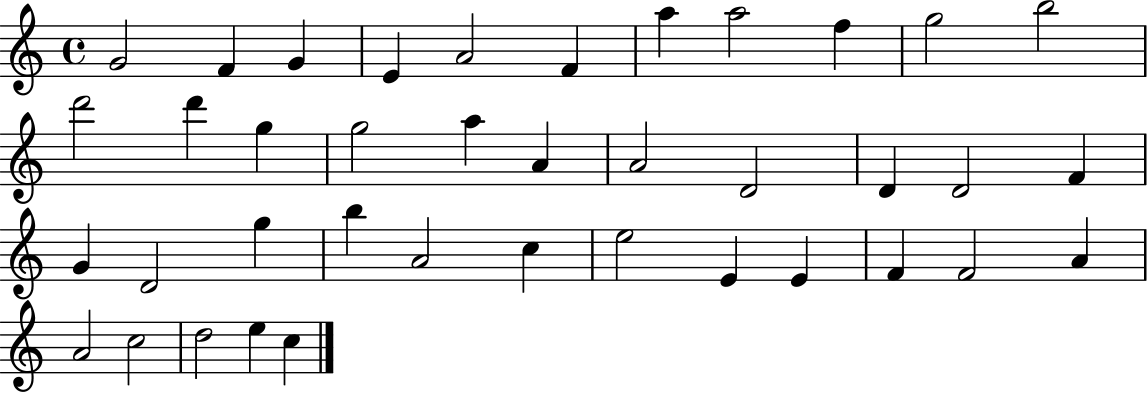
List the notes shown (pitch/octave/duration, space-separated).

G4/h F4/q G4/q E4/q A4/h F4/q A5/q A5/h F5/q G5/h B5/h D6/h D6/q G5/q G5/h A5/q A4/q A4/h D4/h D4/q D4/h F4/q G4/q D4/h G5/q B5/q A4/h C5/q E5/h E4/q E4/q F4/q F4/h A4/q A4/h C5/h D5/h E5/q C5/q